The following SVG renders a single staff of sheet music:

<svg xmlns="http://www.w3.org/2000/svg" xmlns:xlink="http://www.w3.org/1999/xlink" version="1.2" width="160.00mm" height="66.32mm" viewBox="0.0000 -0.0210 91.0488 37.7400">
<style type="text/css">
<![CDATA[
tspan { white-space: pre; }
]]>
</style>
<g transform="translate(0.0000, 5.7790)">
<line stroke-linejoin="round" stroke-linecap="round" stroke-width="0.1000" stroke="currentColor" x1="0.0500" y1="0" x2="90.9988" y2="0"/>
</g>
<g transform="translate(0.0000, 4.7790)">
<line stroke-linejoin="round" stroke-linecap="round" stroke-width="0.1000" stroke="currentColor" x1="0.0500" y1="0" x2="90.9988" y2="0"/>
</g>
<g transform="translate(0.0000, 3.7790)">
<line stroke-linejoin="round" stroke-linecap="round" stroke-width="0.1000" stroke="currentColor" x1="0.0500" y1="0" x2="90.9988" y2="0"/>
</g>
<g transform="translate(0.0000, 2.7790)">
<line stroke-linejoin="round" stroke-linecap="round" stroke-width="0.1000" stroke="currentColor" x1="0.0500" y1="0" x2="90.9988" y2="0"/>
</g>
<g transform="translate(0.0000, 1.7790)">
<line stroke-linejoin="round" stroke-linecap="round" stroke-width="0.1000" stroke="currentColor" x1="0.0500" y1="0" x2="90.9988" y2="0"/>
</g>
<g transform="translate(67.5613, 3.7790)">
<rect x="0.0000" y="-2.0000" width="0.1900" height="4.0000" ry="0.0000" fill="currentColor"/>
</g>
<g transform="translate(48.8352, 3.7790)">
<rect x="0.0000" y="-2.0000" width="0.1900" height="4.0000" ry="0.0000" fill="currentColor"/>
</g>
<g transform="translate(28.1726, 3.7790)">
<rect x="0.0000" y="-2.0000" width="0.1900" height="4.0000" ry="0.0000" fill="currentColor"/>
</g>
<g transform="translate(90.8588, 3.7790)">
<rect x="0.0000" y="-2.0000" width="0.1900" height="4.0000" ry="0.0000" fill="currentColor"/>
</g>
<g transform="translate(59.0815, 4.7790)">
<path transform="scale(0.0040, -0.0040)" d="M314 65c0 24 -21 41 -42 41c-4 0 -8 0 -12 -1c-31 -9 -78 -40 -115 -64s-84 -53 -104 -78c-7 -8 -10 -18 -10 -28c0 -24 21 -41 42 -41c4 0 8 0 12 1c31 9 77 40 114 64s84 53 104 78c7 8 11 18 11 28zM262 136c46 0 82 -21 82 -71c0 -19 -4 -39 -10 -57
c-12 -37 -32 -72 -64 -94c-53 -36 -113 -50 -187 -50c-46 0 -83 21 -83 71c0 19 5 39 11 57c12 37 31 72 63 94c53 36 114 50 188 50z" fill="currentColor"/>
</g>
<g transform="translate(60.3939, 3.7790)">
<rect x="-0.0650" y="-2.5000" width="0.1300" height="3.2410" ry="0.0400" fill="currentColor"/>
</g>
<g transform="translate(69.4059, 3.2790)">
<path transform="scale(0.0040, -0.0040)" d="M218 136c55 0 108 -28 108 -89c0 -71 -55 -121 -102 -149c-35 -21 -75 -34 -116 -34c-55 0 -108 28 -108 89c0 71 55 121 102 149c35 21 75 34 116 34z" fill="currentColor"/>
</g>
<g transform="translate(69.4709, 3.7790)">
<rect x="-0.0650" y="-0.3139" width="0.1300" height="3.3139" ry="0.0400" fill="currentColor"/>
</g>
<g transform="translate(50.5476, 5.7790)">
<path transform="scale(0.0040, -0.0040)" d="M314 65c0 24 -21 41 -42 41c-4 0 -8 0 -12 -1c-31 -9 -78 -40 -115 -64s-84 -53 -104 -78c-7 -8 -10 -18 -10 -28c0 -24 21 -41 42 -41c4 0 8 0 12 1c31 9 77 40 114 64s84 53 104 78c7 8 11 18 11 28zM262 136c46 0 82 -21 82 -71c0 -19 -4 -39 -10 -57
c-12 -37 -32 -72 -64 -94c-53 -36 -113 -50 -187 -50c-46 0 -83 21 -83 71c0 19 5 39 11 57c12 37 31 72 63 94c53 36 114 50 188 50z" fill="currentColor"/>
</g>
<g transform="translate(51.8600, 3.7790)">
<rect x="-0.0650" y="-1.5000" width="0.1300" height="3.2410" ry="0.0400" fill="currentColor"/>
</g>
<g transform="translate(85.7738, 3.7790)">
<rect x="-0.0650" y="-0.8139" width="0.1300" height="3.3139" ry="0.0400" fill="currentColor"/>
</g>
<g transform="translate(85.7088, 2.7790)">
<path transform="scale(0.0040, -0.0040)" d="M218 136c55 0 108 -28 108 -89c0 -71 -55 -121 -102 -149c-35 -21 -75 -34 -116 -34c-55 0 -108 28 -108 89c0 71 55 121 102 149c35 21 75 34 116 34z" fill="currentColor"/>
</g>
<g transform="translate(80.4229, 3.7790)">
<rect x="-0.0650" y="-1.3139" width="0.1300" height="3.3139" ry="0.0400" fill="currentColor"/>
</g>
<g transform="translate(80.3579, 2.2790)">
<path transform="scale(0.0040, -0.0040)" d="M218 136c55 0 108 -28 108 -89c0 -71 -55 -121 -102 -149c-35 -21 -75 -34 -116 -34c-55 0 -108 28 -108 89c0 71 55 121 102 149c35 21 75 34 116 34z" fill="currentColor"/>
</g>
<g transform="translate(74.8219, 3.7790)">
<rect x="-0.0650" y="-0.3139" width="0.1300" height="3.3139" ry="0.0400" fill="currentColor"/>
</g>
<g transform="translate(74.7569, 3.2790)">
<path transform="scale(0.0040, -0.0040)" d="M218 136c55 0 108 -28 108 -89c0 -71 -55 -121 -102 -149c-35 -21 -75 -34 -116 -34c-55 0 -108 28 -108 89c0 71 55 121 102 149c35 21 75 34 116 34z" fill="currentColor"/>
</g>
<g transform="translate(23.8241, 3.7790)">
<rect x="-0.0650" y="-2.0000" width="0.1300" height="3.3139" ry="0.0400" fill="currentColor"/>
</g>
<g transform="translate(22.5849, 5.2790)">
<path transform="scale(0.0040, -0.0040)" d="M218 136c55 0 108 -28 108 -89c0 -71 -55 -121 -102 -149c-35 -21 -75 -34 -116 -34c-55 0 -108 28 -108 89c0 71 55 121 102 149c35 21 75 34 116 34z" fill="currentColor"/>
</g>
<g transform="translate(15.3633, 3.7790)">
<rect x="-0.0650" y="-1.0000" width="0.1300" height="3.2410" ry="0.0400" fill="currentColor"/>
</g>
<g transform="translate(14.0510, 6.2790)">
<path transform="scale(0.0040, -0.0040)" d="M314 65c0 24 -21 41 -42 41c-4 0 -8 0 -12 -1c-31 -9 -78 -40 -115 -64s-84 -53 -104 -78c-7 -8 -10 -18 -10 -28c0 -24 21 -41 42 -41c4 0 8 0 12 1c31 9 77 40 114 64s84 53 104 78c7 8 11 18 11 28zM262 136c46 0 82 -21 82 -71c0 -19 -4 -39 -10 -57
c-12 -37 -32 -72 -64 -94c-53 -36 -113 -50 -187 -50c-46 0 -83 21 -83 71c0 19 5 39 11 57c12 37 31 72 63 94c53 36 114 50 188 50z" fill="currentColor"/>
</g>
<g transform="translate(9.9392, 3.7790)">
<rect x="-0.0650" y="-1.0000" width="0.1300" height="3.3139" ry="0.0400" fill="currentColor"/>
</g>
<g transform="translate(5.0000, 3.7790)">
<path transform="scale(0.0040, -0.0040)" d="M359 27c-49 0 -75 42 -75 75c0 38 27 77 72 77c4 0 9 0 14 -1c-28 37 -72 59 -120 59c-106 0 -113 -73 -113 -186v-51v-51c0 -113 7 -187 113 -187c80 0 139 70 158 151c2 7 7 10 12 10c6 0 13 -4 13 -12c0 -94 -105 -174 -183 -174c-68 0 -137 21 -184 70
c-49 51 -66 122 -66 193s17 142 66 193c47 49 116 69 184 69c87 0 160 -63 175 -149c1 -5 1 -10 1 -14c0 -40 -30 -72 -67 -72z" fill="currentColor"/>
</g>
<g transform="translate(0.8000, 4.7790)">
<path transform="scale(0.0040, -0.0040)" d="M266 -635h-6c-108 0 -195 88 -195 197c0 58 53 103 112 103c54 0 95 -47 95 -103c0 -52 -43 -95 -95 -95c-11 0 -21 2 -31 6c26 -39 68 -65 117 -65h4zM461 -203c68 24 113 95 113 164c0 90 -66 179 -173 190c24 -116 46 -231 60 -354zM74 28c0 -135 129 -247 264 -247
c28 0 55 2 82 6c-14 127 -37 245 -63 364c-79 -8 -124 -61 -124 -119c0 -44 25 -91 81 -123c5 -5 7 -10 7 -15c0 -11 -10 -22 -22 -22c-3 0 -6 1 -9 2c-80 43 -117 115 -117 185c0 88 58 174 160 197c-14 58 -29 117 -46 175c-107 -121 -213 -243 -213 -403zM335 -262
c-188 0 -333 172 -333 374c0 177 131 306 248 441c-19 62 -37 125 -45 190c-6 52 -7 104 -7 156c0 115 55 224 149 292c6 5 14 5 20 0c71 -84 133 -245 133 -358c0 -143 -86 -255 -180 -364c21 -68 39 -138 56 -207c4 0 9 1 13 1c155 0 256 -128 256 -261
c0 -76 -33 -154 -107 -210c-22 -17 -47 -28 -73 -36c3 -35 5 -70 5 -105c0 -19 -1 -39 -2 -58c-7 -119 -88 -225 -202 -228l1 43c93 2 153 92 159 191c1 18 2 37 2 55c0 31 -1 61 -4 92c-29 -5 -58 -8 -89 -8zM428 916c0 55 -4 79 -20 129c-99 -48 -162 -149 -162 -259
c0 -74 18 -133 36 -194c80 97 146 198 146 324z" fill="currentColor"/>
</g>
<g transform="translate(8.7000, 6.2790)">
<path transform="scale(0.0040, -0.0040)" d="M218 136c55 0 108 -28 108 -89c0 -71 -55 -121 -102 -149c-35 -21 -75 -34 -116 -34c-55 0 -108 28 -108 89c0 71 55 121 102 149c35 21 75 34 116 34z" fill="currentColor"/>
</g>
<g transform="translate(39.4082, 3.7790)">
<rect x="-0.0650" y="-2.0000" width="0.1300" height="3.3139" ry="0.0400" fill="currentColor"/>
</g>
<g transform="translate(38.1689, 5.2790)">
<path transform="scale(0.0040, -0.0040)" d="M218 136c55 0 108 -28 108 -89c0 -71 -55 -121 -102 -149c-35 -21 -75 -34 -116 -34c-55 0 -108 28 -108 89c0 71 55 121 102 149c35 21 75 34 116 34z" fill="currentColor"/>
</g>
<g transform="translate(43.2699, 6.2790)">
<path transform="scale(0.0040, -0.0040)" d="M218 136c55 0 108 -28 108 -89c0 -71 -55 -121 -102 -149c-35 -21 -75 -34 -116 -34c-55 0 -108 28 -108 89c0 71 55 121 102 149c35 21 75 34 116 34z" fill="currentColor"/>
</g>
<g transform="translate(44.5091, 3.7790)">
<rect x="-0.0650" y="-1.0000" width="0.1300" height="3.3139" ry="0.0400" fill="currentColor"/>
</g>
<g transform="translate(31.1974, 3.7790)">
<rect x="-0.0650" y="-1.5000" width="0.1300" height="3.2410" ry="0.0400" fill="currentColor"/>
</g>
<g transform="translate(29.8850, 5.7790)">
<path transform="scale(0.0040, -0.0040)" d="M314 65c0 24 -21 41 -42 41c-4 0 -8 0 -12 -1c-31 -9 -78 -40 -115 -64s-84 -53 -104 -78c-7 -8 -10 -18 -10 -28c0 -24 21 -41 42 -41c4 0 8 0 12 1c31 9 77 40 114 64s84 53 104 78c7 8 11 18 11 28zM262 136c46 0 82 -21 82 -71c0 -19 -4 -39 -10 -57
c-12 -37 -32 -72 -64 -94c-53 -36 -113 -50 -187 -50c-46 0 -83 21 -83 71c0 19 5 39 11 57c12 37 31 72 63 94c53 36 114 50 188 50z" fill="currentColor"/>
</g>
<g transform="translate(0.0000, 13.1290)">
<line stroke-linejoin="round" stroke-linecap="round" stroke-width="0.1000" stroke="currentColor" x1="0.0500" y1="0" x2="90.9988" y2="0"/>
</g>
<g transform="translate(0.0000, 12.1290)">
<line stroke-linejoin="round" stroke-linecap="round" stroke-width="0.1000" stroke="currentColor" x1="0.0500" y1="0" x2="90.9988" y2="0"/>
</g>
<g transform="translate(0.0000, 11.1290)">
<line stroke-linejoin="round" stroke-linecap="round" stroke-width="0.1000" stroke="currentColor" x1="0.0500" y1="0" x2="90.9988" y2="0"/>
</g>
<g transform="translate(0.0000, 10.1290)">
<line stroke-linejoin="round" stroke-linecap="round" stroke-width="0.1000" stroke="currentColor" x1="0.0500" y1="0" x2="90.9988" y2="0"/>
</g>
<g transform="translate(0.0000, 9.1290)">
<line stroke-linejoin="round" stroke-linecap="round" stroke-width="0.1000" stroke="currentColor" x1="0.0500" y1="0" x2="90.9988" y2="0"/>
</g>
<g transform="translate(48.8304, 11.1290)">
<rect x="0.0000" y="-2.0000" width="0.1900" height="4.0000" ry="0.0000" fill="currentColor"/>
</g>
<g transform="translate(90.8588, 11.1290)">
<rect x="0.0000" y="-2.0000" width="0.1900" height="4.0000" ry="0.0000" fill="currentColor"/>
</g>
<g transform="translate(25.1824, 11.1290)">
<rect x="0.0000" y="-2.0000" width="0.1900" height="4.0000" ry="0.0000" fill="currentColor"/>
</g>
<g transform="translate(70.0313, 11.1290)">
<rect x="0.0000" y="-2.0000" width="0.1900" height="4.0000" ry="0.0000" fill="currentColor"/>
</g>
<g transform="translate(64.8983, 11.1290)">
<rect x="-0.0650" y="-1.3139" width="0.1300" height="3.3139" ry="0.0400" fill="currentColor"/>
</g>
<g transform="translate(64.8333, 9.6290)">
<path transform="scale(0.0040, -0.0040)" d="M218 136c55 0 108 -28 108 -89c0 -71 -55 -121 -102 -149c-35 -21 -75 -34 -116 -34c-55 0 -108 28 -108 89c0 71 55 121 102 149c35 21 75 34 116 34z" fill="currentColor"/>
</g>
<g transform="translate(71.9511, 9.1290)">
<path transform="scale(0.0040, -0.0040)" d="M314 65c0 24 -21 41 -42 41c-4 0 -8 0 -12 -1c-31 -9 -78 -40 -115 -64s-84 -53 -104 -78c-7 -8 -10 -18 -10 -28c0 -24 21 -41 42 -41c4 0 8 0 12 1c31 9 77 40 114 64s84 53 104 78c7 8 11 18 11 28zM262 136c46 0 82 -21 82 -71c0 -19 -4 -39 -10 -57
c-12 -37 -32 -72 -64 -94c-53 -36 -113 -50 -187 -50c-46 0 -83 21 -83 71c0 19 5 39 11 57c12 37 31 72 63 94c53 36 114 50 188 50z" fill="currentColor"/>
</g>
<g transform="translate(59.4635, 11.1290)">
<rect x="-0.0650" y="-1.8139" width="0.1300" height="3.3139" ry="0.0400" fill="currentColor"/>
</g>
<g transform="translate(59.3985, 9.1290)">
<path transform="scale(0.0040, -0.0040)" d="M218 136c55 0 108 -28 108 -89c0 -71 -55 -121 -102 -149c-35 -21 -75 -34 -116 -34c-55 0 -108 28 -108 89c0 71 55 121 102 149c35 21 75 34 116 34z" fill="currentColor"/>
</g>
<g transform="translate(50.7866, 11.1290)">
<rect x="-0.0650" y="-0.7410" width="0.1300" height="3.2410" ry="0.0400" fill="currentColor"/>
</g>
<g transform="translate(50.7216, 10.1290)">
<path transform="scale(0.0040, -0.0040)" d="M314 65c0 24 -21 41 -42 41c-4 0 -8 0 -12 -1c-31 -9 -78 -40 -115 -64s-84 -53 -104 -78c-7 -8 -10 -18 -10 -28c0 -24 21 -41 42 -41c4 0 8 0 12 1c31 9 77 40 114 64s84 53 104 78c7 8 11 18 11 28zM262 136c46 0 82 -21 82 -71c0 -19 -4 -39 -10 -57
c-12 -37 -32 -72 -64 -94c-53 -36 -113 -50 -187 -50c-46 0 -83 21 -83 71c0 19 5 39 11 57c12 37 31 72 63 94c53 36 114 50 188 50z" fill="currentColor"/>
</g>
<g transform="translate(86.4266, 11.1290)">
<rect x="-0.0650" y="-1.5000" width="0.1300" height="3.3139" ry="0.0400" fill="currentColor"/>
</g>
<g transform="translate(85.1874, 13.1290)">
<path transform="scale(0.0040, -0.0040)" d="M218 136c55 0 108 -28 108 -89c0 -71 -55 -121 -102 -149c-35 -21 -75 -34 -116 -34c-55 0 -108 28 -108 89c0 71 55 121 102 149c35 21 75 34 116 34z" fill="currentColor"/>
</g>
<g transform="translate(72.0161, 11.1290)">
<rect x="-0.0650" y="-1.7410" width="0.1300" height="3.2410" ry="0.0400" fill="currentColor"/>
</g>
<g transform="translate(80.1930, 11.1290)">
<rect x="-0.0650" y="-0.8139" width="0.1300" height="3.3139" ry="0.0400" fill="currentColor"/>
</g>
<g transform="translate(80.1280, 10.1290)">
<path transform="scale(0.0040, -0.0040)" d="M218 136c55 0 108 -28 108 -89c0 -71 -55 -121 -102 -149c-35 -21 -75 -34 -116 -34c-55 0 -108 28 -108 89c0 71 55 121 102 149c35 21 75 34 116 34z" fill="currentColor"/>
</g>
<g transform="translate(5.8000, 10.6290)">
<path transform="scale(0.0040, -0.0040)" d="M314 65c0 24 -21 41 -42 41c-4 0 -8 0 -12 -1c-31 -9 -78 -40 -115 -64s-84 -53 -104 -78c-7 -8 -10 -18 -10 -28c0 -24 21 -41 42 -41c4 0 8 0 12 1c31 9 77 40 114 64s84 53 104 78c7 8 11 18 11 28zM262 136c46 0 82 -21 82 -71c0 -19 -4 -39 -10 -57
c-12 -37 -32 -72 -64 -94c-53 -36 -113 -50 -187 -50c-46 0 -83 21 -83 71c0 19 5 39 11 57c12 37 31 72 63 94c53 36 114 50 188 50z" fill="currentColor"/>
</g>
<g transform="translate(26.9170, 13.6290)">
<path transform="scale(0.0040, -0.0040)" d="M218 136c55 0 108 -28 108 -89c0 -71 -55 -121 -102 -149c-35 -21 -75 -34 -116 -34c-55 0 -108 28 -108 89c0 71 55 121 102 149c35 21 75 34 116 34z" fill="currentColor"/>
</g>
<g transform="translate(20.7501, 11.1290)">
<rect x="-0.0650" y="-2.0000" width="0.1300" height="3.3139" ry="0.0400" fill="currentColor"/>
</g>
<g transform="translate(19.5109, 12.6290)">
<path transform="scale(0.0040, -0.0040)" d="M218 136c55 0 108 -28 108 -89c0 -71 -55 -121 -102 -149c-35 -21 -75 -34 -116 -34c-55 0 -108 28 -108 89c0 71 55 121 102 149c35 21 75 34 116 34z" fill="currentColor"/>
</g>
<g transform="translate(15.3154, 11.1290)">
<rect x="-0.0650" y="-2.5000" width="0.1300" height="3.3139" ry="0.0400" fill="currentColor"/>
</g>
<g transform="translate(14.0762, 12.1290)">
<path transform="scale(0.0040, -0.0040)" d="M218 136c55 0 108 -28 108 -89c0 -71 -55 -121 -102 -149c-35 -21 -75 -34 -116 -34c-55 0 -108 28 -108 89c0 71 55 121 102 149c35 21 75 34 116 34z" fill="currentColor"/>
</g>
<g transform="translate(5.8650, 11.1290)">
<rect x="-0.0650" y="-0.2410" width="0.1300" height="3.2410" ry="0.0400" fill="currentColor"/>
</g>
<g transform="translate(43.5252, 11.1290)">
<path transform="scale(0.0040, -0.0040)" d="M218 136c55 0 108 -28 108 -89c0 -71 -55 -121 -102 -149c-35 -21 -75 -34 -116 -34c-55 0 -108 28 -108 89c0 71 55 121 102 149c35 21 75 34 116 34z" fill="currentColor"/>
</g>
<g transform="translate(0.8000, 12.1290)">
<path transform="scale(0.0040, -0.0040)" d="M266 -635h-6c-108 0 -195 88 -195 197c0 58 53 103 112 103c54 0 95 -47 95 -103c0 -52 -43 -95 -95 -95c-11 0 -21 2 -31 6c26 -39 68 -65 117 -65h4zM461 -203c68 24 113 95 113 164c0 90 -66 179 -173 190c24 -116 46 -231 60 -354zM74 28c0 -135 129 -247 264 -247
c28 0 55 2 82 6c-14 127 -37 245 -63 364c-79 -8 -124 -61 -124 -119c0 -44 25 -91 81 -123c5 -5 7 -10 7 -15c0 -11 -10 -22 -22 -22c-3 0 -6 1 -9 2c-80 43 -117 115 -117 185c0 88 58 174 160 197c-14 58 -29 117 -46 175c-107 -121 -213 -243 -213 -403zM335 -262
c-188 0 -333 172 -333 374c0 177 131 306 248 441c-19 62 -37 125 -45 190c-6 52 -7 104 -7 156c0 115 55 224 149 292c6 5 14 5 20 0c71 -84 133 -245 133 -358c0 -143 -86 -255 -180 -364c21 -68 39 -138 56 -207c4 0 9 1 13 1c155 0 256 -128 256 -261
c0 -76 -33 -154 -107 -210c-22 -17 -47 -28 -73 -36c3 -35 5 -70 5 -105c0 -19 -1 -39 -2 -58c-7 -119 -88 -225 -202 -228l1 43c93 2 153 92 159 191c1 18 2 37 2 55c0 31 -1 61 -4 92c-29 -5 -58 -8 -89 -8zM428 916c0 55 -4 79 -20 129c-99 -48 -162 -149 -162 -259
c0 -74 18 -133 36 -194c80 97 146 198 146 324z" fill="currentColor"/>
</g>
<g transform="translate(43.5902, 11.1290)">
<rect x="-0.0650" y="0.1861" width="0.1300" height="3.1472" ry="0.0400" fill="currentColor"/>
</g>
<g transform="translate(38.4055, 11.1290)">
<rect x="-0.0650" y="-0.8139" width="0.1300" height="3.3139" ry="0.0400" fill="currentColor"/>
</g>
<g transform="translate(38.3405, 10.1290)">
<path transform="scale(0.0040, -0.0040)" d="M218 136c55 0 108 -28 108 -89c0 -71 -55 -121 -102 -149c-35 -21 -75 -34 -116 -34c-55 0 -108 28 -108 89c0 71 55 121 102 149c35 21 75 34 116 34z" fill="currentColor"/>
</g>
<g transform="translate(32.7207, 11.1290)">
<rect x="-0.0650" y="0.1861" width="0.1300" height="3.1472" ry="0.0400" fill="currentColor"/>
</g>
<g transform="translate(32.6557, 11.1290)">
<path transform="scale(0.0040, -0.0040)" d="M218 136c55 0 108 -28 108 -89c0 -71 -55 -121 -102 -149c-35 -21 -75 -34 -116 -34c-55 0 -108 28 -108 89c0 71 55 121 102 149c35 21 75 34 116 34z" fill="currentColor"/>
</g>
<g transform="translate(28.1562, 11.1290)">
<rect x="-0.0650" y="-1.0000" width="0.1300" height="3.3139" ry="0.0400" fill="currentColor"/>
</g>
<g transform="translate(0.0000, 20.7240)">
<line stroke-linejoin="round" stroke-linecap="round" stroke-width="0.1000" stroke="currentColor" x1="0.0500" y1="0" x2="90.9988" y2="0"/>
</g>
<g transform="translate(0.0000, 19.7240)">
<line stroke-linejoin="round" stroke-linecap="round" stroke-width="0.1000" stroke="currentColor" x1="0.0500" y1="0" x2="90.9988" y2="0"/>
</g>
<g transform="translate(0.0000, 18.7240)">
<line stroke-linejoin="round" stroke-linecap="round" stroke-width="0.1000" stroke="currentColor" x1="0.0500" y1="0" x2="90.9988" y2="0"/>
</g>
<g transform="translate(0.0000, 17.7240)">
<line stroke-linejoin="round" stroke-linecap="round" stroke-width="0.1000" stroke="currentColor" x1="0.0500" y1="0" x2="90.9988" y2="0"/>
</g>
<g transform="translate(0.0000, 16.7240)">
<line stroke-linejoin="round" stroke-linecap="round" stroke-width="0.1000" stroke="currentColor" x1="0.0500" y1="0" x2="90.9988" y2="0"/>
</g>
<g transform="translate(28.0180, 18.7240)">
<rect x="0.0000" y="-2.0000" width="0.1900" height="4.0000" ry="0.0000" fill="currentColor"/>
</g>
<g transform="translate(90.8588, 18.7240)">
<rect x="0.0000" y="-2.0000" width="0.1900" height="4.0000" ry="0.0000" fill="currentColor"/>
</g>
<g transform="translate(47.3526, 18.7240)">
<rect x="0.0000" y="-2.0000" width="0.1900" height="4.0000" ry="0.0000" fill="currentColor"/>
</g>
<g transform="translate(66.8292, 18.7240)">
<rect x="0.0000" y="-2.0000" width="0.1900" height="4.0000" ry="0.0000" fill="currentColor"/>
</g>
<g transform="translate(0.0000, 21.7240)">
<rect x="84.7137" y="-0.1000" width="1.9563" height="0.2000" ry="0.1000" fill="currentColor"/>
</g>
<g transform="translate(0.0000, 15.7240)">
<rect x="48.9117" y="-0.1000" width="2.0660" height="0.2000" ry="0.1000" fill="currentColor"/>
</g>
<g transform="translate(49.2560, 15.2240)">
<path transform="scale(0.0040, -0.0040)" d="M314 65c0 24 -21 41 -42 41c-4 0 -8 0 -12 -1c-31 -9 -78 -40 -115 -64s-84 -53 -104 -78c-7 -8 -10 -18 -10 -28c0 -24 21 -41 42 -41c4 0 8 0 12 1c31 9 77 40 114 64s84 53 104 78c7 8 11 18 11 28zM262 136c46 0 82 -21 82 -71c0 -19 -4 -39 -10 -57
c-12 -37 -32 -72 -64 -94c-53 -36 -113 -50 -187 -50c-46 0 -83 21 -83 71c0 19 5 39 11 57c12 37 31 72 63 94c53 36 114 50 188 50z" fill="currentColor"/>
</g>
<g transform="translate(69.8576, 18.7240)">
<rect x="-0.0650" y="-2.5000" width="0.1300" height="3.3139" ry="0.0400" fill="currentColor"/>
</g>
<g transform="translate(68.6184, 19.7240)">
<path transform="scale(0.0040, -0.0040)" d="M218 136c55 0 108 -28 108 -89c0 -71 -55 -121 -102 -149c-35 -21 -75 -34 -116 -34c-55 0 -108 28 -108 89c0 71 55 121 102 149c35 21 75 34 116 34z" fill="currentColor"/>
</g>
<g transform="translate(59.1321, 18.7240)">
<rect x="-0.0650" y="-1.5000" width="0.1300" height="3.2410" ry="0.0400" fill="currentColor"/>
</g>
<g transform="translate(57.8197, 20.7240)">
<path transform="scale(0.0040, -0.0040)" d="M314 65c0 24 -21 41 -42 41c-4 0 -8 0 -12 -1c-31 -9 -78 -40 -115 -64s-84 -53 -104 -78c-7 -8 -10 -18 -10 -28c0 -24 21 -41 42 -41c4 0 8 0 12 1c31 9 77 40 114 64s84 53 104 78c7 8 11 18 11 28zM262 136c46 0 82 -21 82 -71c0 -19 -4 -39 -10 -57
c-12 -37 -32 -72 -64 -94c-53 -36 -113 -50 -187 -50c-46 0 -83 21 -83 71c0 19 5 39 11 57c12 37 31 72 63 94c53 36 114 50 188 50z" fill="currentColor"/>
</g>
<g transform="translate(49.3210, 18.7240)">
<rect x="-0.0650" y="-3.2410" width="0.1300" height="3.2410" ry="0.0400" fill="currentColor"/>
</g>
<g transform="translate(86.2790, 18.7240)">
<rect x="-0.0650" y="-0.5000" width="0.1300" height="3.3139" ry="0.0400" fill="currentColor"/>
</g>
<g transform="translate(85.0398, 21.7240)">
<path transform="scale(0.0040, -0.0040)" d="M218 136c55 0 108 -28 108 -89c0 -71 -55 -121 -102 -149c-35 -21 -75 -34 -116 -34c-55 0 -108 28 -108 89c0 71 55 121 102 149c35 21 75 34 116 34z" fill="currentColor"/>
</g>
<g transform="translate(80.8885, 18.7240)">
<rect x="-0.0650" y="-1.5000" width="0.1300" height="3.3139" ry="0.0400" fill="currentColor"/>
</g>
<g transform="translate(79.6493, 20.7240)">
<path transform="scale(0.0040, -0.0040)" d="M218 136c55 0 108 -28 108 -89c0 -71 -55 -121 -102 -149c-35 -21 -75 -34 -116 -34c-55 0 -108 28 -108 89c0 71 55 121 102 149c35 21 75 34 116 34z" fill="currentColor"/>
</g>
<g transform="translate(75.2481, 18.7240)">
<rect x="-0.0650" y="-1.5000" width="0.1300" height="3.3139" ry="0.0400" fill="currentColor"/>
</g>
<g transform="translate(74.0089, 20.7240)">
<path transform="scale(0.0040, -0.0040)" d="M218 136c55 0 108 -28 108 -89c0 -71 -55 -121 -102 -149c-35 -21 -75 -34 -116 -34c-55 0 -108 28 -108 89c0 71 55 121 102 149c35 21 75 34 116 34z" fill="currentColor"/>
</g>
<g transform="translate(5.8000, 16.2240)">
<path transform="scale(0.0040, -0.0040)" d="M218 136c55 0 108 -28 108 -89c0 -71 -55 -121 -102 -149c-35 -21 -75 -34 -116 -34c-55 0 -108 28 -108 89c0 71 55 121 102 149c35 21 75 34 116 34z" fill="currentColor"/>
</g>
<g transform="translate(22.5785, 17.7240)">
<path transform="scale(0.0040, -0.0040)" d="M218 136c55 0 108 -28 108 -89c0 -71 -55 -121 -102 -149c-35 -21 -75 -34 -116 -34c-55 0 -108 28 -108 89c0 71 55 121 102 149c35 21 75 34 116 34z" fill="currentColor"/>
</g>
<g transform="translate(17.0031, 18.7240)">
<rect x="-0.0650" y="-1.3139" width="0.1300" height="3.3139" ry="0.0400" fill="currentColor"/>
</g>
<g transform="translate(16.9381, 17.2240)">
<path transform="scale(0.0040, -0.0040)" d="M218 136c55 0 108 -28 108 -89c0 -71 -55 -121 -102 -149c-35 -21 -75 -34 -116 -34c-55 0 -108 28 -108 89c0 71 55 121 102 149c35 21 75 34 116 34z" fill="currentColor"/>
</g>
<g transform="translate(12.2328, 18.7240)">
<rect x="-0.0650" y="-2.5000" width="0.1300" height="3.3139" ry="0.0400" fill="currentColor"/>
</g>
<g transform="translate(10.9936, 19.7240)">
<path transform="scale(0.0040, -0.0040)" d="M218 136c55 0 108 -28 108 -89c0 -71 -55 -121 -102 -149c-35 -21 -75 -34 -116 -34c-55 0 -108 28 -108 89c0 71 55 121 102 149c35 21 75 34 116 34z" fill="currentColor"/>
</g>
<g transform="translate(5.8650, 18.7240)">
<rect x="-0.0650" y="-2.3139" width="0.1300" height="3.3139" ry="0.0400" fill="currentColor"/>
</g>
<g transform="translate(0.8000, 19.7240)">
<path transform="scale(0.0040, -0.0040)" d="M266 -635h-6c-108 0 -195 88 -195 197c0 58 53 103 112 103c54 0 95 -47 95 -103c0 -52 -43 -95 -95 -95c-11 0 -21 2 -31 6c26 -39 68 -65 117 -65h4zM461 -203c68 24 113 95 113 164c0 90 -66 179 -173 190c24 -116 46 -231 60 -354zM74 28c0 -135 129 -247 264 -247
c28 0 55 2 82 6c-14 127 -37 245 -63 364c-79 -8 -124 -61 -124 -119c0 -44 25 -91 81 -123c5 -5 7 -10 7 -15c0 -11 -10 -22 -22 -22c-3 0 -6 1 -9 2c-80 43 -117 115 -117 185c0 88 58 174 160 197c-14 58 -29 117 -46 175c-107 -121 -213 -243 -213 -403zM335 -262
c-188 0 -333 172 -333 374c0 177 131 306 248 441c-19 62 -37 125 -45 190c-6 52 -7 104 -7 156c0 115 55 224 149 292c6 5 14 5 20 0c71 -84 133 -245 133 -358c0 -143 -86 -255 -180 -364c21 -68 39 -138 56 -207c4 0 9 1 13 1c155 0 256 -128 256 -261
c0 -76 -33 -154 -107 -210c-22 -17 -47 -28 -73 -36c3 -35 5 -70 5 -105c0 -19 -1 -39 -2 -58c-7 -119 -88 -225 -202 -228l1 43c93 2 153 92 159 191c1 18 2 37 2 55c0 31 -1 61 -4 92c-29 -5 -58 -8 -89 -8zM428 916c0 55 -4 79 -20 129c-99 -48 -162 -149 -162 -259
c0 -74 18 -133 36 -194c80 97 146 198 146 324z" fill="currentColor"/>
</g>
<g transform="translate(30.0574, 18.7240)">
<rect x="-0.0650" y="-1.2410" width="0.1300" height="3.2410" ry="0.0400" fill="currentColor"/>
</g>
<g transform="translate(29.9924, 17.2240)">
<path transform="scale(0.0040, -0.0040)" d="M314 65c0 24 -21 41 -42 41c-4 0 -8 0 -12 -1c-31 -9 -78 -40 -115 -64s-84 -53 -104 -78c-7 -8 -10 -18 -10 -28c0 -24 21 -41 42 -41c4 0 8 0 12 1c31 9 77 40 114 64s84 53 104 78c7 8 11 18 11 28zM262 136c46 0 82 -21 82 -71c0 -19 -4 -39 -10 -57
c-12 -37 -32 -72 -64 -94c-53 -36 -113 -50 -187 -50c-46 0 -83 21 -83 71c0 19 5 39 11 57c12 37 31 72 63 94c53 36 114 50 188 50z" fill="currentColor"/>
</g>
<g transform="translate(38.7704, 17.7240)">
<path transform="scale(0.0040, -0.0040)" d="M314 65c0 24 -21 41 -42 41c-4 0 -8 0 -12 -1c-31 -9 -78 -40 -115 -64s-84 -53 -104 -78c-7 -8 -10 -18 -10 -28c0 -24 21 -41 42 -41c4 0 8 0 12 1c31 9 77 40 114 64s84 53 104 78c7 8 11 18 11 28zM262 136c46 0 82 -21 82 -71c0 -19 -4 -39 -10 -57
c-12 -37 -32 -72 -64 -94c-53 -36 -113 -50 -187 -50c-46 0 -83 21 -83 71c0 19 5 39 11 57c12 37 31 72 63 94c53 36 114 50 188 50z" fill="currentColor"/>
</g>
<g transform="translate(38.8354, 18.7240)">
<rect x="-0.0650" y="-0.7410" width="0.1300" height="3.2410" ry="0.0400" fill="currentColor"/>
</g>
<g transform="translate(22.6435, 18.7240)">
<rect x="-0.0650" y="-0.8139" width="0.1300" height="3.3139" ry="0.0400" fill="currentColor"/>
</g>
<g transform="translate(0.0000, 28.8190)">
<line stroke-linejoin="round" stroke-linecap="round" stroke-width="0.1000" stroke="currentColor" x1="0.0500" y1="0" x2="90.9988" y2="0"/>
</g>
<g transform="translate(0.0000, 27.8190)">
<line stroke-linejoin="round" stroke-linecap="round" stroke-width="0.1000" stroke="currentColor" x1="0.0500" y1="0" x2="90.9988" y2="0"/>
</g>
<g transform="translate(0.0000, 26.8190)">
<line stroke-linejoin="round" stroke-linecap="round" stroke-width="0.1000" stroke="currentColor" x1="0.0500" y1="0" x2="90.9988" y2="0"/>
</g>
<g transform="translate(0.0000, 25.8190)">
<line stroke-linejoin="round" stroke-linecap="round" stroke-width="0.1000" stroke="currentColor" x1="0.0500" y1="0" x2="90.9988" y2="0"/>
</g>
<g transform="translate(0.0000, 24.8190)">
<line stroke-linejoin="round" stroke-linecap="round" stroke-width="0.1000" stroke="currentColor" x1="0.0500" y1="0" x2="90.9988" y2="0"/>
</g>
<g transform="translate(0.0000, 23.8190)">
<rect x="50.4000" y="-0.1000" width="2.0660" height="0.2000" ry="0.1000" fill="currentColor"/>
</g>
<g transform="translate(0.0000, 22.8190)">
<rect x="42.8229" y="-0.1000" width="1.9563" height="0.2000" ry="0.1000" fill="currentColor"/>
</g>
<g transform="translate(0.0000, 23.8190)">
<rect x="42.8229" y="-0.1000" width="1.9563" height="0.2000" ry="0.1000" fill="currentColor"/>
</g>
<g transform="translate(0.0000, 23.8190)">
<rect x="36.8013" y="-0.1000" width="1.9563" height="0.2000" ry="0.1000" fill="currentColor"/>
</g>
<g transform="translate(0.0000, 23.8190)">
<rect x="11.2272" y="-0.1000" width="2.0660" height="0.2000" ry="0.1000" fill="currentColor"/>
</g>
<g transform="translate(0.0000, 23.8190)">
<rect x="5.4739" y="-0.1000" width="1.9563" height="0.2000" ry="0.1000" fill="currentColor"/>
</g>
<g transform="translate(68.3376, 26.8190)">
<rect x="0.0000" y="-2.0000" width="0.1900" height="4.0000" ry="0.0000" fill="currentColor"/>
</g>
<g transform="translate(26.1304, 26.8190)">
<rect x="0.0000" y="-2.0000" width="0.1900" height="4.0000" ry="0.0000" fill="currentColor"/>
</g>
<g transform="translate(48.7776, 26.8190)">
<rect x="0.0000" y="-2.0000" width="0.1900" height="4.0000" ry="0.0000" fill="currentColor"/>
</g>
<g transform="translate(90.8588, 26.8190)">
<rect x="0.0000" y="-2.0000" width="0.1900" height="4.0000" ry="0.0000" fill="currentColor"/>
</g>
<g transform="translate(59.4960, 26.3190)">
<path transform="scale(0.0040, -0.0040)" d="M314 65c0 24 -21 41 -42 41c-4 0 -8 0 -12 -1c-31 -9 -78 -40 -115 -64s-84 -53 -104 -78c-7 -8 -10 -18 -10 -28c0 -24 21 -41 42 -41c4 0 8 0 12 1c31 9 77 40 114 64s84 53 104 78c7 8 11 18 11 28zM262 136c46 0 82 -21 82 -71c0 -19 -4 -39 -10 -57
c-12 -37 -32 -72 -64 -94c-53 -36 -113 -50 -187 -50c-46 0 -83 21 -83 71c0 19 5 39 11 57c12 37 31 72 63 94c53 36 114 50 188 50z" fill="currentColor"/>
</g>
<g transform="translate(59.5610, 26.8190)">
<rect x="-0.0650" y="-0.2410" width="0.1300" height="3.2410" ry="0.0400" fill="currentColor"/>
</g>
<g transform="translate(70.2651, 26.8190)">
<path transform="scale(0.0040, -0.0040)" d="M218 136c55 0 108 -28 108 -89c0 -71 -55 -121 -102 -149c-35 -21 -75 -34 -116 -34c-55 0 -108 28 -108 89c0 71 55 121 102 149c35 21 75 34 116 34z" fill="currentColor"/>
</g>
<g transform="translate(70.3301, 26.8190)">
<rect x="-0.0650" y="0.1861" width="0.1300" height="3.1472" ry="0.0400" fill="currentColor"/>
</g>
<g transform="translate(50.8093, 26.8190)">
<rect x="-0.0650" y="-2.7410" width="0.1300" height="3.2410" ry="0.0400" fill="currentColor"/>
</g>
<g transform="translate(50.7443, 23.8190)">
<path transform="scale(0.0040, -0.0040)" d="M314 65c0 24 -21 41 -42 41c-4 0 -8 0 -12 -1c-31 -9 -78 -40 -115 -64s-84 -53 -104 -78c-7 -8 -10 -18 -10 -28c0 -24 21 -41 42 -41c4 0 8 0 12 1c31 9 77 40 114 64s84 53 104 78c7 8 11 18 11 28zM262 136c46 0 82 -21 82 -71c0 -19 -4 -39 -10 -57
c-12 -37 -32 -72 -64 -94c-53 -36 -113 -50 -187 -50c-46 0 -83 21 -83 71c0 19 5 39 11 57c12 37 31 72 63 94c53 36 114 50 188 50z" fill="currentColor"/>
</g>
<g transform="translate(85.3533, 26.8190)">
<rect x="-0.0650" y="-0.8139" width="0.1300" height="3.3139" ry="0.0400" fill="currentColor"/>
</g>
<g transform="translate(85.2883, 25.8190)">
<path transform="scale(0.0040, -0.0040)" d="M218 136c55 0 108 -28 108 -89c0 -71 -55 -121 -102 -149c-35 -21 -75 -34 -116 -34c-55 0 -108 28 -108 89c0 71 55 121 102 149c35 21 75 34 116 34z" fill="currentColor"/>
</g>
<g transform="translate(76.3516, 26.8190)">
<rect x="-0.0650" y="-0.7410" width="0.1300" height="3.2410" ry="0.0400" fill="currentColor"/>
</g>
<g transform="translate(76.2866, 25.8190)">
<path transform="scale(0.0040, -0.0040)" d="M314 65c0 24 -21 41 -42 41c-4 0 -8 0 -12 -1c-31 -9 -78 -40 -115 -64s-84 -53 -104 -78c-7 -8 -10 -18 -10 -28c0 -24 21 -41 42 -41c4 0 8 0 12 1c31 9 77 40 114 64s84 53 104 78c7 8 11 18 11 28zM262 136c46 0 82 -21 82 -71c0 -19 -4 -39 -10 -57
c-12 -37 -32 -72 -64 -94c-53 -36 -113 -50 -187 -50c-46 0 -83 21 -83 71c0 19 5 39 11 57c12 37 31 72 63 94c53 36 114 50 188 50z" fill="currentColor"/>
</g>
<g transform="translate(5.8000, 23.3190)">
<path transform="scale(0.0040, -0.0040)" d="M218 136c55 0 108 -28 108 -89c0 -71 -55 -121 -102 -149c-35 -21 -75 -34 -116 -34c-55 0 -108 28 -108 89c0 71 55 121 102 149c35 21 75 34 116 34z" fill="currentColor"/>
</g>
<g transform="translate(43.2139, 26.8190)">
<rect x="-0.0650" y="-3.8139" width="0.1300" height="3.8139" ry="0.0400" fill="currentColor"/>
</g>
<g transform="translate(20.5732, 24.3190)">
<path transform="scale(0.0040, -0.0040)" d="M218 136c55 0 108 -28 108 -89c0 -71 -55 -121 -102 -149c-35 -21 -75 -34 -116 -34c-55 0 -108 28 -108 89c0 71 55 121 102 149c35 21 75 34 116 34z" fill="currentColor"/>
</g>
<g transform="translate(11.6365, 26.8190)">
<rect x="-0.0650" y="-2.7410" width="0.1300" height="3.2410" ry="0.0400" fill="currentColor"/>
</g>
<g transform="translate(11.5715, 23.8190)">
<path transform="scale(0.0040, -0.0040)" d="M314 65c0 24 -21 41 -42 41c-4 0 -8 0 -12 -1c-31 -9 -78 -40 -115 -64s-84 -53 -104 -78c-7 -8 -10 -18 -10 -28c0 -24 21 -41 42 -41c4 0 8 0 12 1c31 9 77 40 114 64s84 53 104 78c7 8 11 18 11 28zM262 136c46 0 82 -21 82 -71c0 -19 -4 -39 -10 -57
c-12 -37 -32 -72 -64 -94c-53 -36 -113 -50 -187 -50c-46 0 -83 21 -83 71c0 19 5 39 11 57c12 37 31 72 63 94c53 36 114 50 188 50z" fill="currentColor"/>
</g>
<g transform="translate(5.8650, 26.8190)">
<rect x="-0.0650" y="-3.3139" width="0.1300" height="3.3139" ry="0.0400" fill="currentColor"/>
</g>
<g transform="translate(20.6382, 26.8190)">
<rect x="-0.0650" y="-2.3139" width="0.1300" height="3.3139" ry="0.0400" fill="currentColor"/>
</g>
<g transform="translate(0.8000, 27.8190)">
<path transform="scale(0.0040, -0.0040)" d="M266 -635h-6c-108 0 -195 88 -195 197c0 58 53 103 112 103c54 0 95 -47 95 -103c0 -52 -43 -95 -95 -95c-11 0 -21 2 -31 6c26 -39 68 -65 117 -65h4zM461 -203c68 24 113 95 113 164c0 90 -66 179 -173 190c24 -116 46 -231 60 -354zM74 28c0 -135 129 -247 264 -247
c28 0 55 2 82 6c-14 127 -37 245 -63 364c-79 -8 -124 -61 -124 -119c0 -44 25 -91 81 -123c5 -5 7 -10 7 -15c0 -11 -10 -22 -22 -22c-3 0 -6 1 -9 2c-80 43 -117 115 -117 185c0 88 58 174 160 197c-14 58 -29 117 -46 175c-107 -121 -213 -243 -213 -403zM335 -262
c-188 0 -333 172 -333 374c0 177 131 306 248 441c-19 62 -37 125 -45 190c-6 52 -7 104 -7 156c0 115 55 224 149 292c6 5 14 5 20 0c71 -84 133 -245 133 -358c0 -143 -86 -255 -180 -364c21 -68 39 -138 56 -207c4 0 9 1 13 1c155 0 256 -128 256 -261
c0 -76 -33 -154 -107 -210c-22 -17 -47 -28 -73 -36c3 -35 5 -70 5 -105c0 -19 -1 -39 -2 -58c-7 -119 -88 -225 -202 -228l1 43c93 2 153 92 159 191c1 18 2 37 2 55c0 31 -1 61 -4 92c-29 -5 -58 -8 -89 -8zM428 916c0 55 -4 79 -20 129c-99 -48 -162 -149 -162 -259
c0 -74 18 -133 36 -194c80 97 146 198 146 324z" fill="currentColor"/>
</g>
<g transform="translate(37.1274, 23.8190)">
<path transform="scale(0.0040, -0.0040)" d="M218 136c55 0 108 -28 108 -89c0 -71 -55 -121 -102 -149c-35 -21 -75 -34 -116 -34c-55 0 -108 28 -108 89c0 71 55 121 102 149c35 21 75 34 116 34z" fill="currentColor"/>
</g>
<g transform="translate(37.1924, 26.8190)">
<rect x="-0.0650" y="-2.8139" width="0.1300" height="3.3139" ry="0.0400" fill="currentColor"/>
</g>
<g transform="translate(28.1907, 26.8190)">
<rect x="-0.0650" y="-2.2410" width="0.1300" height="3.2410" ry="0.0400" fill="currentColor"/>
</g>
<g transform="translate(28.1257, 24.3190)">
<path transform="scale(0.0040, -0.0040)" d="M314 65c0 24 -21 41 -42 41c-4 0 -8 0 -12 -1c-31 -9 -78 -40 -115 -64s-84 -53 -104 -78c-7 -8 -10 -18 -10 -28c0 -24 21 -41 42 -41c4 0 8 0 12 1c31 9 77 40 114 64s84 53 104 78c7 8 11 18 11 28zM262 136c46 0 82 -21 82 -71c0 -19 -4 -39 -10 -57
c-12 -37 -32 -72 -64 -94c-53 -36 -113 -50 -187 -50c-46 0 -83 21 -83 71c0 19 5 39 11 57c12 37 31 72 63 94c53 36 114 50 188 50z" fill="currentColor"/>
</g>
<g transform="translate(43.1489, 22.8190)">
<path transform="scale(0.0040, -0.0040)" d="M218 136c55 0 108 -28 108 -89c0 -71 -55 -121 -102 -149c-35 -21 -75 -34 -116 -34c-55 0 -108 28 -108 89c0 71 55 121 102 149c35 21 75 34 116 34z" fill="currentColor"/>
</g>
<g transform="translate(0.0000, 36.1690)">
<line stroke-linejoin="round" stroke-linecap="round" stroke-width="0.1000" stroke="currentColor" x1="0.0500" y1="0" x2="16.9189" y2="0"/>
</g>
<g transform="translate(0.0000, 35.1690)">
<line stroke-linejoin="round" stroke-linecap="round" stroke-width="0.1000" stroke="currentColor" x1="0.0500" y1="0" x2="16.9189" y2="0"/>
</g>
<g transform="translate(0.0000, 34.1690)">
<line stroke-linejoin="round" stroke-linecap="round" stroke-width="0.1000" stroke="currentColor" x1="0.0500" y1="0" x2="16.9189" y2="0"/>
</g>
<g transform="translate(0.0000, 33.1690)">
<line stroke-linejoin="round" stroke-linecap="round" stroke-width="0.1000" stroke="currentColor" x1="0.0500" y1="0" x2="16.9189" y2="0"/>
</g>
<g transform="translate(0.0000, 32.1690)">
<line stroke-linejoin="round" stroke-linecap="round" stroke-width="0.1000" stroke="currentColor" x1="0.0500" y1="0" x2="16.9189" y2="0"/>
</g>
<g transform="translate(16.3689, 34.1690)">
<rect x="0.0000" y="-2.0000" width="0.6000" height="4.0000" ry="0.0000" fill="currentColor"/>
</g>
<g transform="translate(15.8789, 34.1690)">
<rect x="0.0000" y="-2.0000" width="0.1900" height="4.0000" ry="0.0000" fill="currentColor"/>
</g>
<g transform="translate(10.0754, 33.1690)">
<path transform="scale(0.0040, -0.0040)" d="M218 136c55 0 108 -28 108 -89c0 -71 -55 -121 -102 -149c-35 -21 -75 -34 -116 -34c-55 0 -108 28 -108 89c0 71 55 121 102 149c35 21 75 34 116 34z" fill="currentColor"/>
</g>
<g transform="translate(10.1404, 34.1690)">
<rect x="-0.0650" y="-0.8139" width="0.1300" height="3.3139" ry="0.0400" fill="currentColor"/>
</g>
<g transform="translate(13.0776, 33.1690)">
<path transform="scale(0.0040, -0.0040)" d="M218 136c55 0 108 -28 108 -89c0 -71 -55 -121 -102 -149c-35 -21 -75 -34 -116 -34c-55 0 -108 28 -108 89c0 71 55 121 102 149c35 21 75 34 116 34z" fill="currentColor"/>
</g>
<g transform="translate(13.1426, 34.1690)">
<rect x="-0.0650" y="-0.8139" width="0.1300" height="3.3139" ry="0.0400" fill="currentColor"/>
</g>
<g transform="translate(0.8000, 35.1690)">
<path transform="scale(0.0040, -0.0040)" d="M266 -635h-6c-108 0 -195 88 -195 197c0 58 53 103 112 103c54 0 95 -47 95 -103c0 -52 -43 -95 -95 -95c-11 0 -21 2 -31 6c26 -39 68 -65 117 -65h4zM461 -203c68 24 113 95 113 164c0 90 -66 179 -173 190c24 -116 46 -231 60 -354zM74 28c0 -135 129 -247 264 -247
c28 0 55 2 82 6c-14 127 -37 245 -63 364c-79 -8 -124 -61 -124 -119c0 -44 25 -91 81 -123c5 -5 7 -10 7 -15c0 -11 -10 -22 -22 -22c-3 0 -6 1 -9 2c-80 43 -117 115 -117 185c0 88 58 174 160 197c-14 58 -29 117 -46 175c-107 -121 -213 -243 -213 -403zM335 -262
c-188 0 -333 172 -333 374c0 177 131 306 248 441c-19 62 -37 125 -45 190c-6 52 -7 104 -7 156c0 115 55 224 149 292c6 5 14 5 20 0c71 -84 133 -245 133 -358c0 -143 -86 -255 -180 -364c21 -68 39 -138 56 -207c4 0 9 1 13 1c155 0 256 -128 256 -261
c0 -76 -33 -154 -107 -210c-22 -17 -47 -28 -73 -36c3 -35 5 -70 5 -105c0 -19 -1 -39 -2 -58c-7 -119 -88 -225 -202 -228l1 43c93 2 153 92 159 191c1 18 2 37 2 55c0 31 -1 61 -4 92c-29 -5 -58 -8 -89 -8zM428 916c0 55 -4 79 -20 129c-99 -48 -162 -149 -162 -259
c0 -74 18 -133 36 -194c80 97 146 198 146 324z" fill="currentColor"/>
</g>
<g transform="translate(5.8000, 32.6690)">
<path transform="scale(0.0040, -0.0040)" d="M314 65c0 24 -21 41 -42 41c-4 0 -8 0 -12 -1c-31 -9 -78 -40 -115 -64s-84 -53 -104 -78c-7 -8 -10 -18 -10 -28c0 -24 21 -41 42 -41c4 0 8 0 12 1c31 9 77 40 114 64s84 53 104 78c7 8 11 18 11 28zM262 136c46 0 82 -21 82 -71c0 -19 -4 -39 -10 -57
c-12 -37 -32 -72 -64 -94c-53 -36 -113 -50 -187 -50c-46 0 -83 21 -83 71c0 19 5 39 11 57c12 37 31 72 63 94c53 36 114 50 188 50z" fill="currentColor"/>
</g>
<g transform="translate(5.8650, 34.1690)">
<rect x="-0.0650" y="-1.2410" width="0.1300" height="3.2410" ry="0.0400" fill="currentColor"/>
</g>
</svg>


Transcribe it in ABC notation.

X:1
T:
M:C
L:1/8
K:C
D2 D4 F2 | E4 F2 D2 | E4 G4 | c2 c2 e2 d2 |
c4 G2 F2 | D2 B2 d2 B2 | d4 f2 e2 | f4 d2 E2 |
g2 G2 e2 d2 | e4 d4 | b4 E4 | G2 E2 E2 C2 |
b2 a4 g2 | g4 a2 c'2 | a4 c4 | B2 d4 d2 |
e4 d2 d2 |]